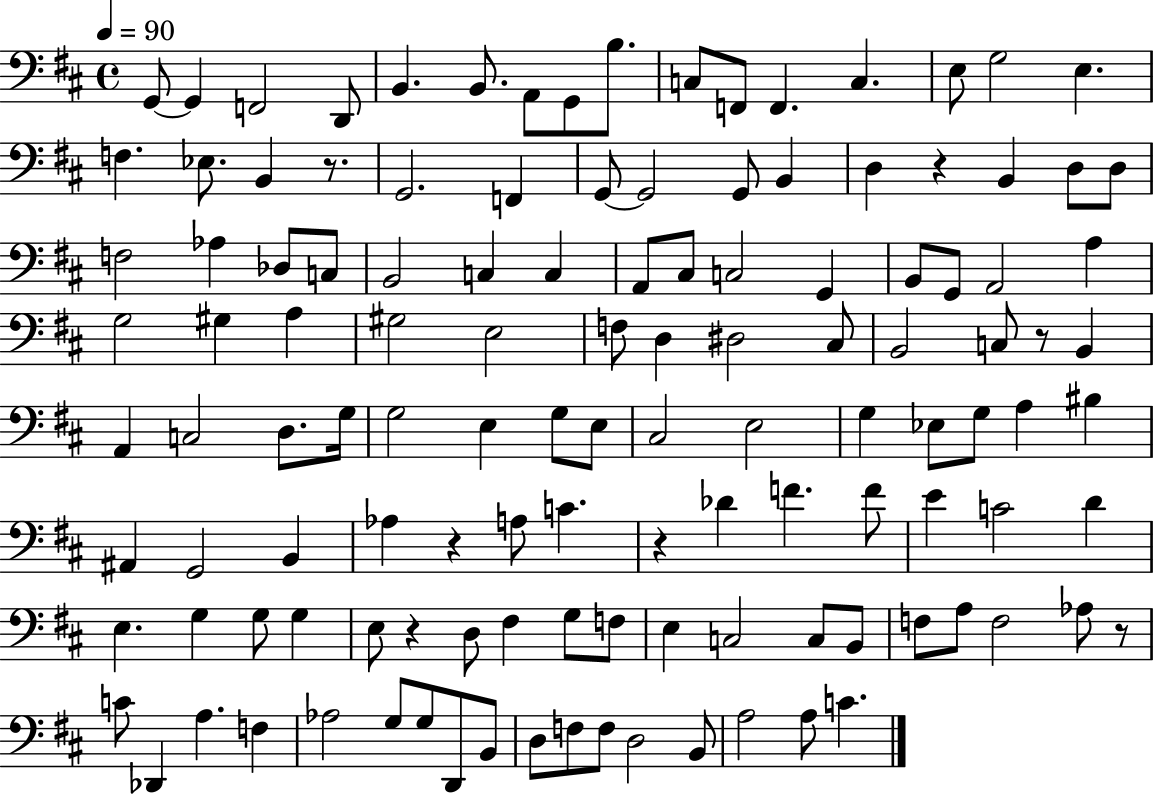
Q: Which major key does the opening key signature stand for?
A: D major